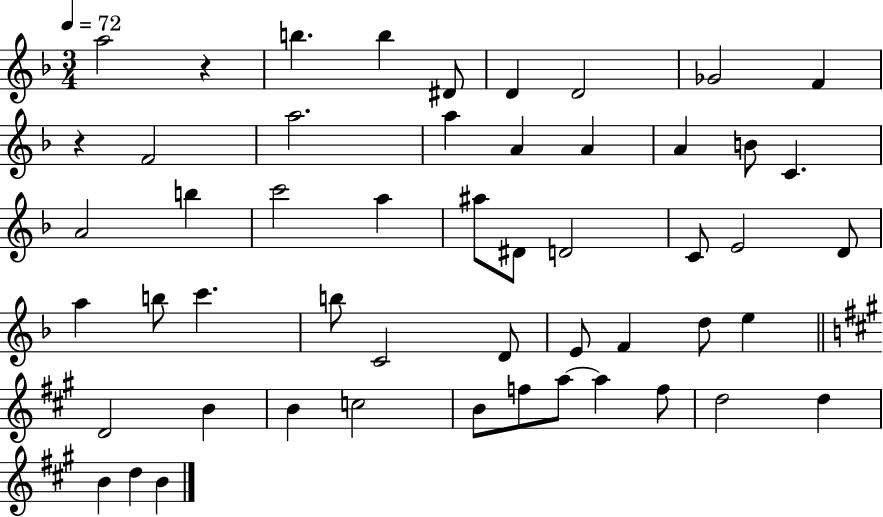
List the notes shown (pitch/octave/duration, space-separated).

A5/h R/q B5/q. B5/q D#4/e D4/q D4/h Gb4/h F4/q R/q F4/h A5/h. A5/q A4/q A4/q A4/q B4/e C4/q. A4/h B5/q C6/h A5/q A#5/e D#4/e D4/h C4/e E4/h D4/e A5/q B5/e C6/q. B5/e C4/h D4/e E4/e F4/q D5/e E5/q D4/h B4/q B4/q C5/h B4/e F5/e A5/e A5/q F5/e D5/h D5/q B4/q D5/q B4/q